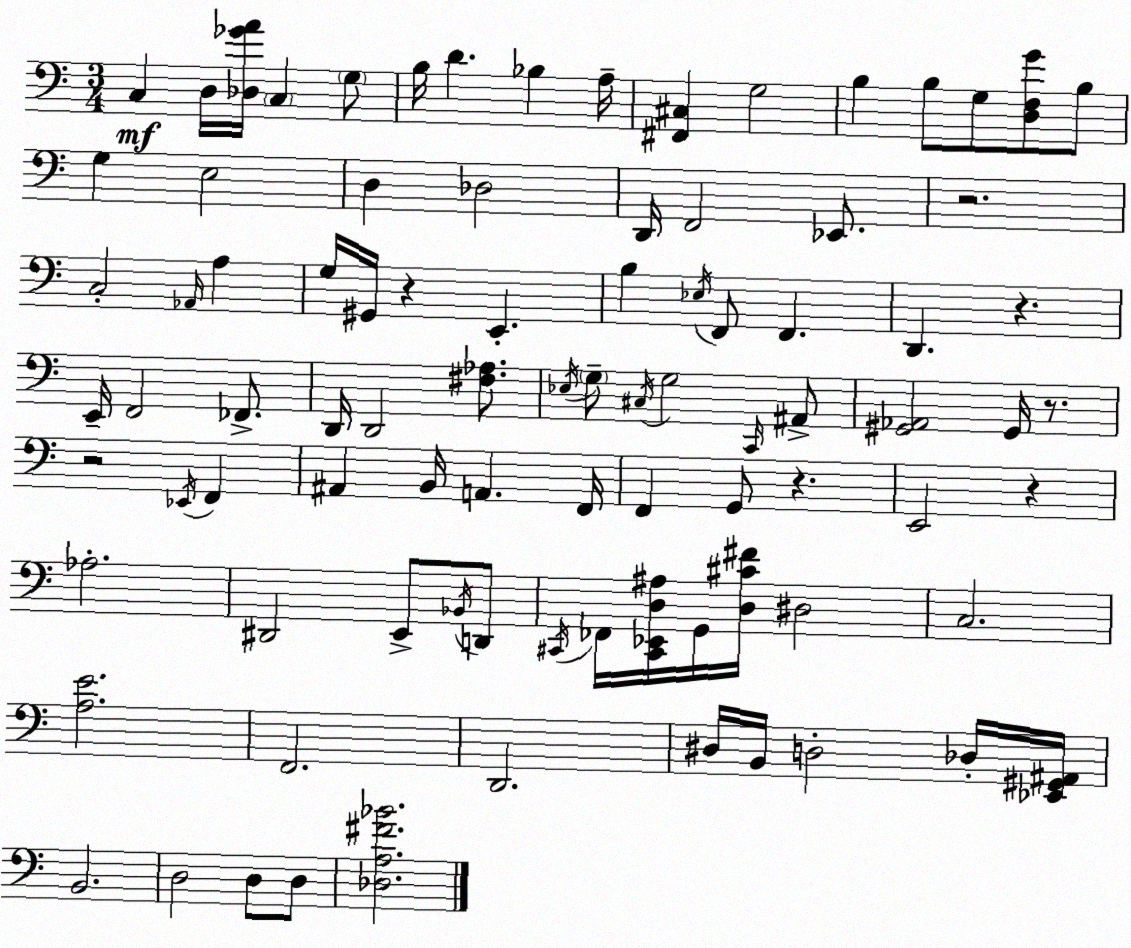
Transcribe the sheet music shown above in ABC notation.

X:1
T:
M:3/4
L:1/8
K:C clef=bass
!mf!C,2 D,/2 [_D,_GA]/2 C,2 =G, | B,/2 D3 _B,2 !tenuto!A,/2 | [^F,,^C,]2 G,4 | B,2 B, G, [D,F,G] B, |
G,2 E,4 | D,2 _D,4 | D,,/2 F,,4 _E,,3/2 | z6 |
.C,4 {_A,,/2} =A,2 | G,/2 ^G,,/2 z2 .E,,3 | B,2 {/_E,/2} F,, F,,3 | D,,3 z3 |
!tenuto!E,,/2 F,,4 !accent!_F,,3/2 | D,,/2 D,,4 [^F,_A,]3/2 | {/_E,/2} !tenuto!G, {/^C,/2} G,4 {=C,,/2} !accent!^A,, | [^G,,_A,,]4 ^G,,/2 z3/2 |
z4 {/_E,,/2} F,,2 | ^A,,2 B,,/2 =A,,3 F,,/2 | F,,2 G,, z3 | E,,4 z2 |
._A,6 | ^D,,4 !accent!E,, {/_B,,/2} =D,, | {/^C,,/2} _F,,/2 [^C,,_E,,D,^A,]/2 G,,/2 [D,^C^F]/2 ^D,4 | C,6 |
[A,E]6 | F,,6 | D,,6 | ^D,/2 B,,/2 .=D,4 ._D,/2 [_E,,^G,,^A,,]/2 |
B,,6 | D,4 D, D, | [_D,A,^F_B]6 |]